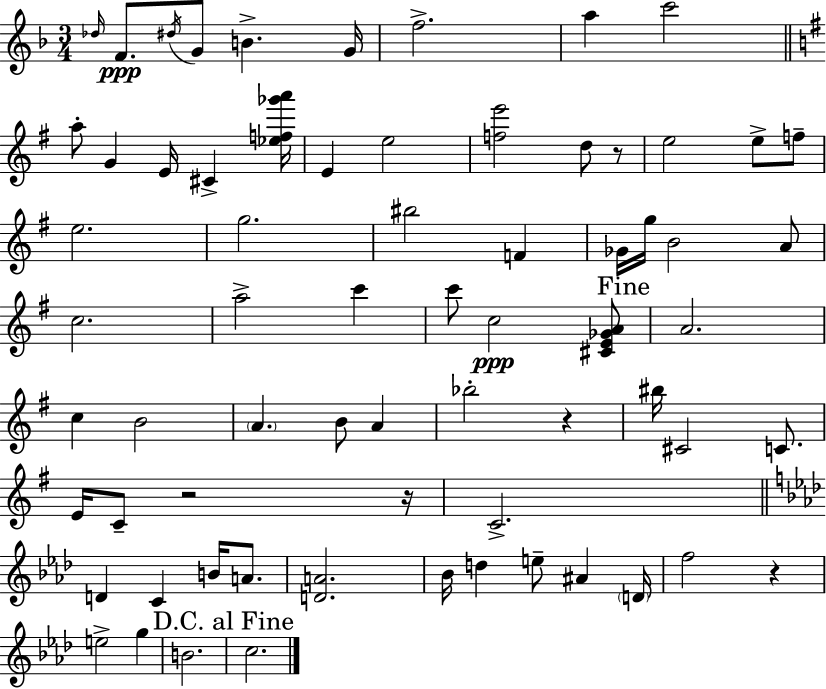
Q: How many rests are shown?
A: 5